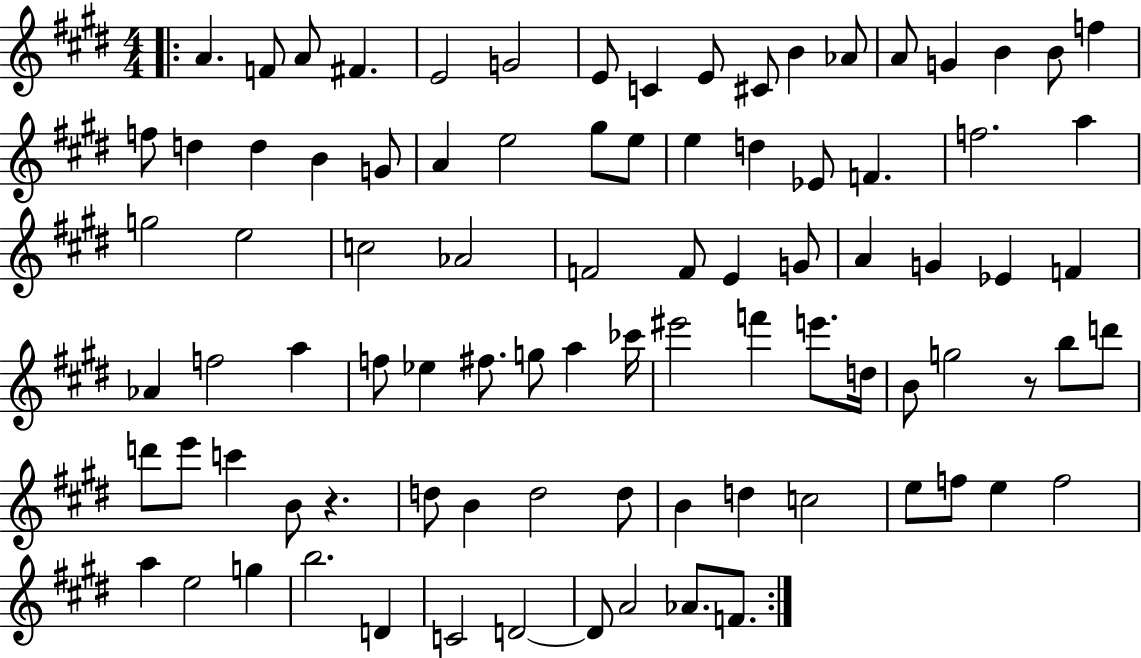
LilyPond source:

{
  \clef treble
  \numericTimeSignature
  \time 4/4
  \key e \major
  \repeat volta 2 { \bar ".|:" a'4. f'8 a'8 fis'4. | e'2 g'2 | e'8 c'4 e'8 cis'8 b'4 aes'8 | a'8 g'4 b'4 b'8 f''4 | \break f''8 d''4 d''4 b'4 g'8 | a'4 e''2 gis''8 e''8 | e''4 d''4 ees'8 f'4. | f''2. a''4 | \break g''2 e''2 | c''2 aes'2 | f'2 f'8 e'4 g'8 | a'4 g'4 ees'4 f'4 | \break aes'4 f''2 a''4 | f''8 ees''4 fis''8. g''8 a''4 ces'''16 | eis'''2 f'''4 e'''8. d''16 | b'8 g''2 r8 b''8 d'''8 | \break d'''8 e'''8 c'''4 b'8 r4. | d''8 b'4 d''2 d''8 | b'4 d''4 c''2 | e''8 f''8 e''4 f''2 | \break a''4 e''2 g''4 | b''2. d'4 | c'2 d'2~ | d'8 a'2 aes'8. f'8. | \break }
}